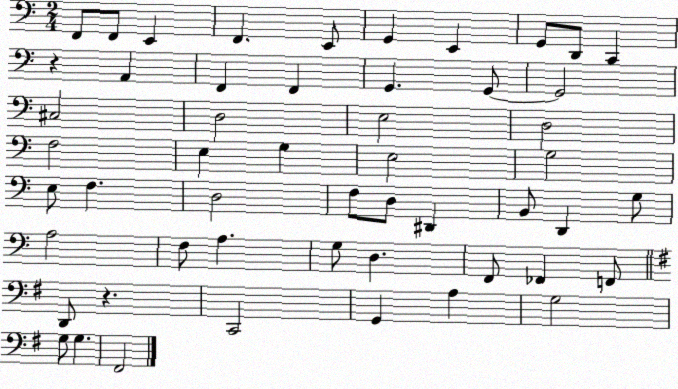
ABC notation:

X:1
T:
M:2/4
L:1/8
K:C clef=bass
F,, F,, E,,2 | F,,3 E,, | G,,2 E,,2 | G,, D,, C,,2 |
z2 A,,2 | F,,2 F,,2 | G,,3 G,,- | G,,4 |
^C,4 | D,4 | E,4 | D,4 |
F,4 | E,2 G,2 | E,4 | G,4 |
E, F,3 | D,4 | F, D, ^D,,2 | B,, D,,2 G, |
A,4 | F, A,3 | G, D,3 | F,, _F,,2 =F,, ||
K:G clef=bass
D,, z3 | C,,4 | G,,2 A,2 | G,4 |
G, G,3 | F,,4 |]